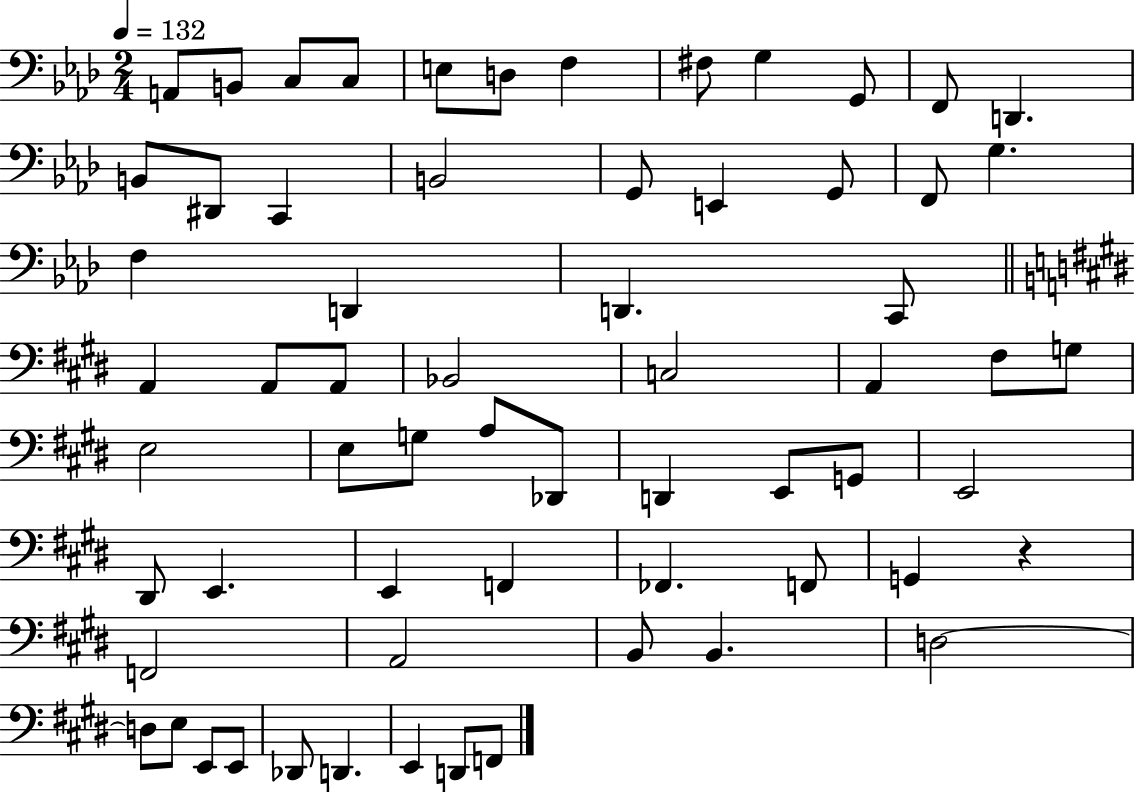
X:1
T:
M:2/4
L:1/8
Q:1/4=132
K:Ab clef=bass
=A,, =B,, C, C, | =E, =D, F,2 | ^F, G,2 G,, | F,, =D,,3 |
=B,, ^D,, C,,2 | =B,,4 | G,, =E,,2 G,, | F,, G,3 |
F,2 =D,,2 | =D,,3 C,, ||
K:E clef=bass
A,,2 A,, A,, | _B,,4 | =C,4 | A,,2 F, =G, |
E,4 | E, =G, A, _D,, | =D,,2 E,, =G,, | E,,4 |
D,, E,,3 | E,,2 =F,,2 | _F,,3 =F,, | =G,,2 z2 |
=F,,4 | A,,4 | B,, B,,3 | =D,4- |
=D, E, E,, E,, | _D,, =D,,3 | E,,2 =D,, =F,, |]